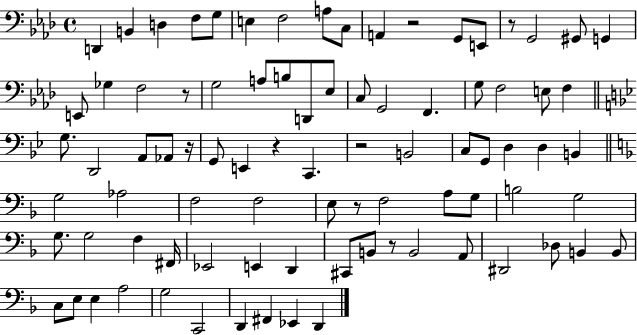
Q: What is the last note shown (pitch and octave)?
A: D2